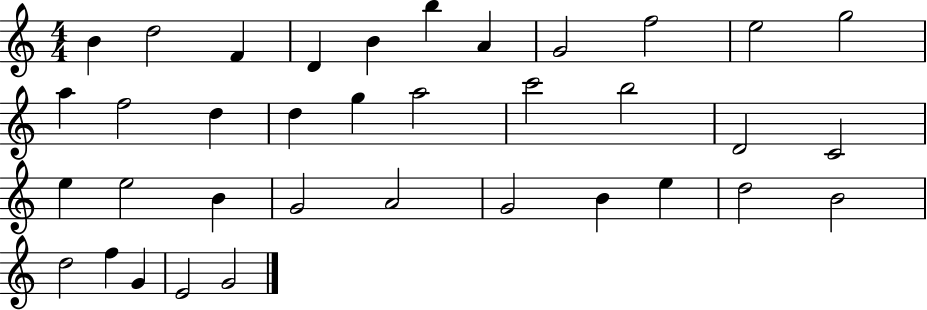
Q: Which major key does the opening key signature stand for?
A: C major